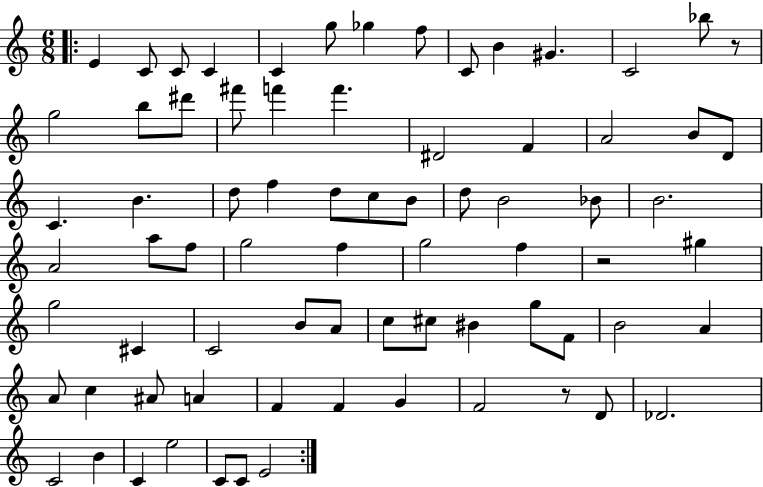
X:1
T:
M:6/8
L:1/8
K:C
|: E2 C C C2 | C2 g _g2 f | C B2 ^G3 | C4 _b z |
g4 b ^d' | ^f' =f'2 =f'3 | ^D4 F2 | A4 B D |
C3 B3 | d f2 d c B | d B4 _B | B6 |
A4 a f | g4 f2 | g4 f2 | z4 ^g2 |
g4 ^C2 | C4 B A | c ^c ^B2 g F | B4 A2 |
A c2 ^A =A2 | F2 F2 G2 | F4 z D | _D6 |
C4 B2 | C2 e4 | C C E4 :|